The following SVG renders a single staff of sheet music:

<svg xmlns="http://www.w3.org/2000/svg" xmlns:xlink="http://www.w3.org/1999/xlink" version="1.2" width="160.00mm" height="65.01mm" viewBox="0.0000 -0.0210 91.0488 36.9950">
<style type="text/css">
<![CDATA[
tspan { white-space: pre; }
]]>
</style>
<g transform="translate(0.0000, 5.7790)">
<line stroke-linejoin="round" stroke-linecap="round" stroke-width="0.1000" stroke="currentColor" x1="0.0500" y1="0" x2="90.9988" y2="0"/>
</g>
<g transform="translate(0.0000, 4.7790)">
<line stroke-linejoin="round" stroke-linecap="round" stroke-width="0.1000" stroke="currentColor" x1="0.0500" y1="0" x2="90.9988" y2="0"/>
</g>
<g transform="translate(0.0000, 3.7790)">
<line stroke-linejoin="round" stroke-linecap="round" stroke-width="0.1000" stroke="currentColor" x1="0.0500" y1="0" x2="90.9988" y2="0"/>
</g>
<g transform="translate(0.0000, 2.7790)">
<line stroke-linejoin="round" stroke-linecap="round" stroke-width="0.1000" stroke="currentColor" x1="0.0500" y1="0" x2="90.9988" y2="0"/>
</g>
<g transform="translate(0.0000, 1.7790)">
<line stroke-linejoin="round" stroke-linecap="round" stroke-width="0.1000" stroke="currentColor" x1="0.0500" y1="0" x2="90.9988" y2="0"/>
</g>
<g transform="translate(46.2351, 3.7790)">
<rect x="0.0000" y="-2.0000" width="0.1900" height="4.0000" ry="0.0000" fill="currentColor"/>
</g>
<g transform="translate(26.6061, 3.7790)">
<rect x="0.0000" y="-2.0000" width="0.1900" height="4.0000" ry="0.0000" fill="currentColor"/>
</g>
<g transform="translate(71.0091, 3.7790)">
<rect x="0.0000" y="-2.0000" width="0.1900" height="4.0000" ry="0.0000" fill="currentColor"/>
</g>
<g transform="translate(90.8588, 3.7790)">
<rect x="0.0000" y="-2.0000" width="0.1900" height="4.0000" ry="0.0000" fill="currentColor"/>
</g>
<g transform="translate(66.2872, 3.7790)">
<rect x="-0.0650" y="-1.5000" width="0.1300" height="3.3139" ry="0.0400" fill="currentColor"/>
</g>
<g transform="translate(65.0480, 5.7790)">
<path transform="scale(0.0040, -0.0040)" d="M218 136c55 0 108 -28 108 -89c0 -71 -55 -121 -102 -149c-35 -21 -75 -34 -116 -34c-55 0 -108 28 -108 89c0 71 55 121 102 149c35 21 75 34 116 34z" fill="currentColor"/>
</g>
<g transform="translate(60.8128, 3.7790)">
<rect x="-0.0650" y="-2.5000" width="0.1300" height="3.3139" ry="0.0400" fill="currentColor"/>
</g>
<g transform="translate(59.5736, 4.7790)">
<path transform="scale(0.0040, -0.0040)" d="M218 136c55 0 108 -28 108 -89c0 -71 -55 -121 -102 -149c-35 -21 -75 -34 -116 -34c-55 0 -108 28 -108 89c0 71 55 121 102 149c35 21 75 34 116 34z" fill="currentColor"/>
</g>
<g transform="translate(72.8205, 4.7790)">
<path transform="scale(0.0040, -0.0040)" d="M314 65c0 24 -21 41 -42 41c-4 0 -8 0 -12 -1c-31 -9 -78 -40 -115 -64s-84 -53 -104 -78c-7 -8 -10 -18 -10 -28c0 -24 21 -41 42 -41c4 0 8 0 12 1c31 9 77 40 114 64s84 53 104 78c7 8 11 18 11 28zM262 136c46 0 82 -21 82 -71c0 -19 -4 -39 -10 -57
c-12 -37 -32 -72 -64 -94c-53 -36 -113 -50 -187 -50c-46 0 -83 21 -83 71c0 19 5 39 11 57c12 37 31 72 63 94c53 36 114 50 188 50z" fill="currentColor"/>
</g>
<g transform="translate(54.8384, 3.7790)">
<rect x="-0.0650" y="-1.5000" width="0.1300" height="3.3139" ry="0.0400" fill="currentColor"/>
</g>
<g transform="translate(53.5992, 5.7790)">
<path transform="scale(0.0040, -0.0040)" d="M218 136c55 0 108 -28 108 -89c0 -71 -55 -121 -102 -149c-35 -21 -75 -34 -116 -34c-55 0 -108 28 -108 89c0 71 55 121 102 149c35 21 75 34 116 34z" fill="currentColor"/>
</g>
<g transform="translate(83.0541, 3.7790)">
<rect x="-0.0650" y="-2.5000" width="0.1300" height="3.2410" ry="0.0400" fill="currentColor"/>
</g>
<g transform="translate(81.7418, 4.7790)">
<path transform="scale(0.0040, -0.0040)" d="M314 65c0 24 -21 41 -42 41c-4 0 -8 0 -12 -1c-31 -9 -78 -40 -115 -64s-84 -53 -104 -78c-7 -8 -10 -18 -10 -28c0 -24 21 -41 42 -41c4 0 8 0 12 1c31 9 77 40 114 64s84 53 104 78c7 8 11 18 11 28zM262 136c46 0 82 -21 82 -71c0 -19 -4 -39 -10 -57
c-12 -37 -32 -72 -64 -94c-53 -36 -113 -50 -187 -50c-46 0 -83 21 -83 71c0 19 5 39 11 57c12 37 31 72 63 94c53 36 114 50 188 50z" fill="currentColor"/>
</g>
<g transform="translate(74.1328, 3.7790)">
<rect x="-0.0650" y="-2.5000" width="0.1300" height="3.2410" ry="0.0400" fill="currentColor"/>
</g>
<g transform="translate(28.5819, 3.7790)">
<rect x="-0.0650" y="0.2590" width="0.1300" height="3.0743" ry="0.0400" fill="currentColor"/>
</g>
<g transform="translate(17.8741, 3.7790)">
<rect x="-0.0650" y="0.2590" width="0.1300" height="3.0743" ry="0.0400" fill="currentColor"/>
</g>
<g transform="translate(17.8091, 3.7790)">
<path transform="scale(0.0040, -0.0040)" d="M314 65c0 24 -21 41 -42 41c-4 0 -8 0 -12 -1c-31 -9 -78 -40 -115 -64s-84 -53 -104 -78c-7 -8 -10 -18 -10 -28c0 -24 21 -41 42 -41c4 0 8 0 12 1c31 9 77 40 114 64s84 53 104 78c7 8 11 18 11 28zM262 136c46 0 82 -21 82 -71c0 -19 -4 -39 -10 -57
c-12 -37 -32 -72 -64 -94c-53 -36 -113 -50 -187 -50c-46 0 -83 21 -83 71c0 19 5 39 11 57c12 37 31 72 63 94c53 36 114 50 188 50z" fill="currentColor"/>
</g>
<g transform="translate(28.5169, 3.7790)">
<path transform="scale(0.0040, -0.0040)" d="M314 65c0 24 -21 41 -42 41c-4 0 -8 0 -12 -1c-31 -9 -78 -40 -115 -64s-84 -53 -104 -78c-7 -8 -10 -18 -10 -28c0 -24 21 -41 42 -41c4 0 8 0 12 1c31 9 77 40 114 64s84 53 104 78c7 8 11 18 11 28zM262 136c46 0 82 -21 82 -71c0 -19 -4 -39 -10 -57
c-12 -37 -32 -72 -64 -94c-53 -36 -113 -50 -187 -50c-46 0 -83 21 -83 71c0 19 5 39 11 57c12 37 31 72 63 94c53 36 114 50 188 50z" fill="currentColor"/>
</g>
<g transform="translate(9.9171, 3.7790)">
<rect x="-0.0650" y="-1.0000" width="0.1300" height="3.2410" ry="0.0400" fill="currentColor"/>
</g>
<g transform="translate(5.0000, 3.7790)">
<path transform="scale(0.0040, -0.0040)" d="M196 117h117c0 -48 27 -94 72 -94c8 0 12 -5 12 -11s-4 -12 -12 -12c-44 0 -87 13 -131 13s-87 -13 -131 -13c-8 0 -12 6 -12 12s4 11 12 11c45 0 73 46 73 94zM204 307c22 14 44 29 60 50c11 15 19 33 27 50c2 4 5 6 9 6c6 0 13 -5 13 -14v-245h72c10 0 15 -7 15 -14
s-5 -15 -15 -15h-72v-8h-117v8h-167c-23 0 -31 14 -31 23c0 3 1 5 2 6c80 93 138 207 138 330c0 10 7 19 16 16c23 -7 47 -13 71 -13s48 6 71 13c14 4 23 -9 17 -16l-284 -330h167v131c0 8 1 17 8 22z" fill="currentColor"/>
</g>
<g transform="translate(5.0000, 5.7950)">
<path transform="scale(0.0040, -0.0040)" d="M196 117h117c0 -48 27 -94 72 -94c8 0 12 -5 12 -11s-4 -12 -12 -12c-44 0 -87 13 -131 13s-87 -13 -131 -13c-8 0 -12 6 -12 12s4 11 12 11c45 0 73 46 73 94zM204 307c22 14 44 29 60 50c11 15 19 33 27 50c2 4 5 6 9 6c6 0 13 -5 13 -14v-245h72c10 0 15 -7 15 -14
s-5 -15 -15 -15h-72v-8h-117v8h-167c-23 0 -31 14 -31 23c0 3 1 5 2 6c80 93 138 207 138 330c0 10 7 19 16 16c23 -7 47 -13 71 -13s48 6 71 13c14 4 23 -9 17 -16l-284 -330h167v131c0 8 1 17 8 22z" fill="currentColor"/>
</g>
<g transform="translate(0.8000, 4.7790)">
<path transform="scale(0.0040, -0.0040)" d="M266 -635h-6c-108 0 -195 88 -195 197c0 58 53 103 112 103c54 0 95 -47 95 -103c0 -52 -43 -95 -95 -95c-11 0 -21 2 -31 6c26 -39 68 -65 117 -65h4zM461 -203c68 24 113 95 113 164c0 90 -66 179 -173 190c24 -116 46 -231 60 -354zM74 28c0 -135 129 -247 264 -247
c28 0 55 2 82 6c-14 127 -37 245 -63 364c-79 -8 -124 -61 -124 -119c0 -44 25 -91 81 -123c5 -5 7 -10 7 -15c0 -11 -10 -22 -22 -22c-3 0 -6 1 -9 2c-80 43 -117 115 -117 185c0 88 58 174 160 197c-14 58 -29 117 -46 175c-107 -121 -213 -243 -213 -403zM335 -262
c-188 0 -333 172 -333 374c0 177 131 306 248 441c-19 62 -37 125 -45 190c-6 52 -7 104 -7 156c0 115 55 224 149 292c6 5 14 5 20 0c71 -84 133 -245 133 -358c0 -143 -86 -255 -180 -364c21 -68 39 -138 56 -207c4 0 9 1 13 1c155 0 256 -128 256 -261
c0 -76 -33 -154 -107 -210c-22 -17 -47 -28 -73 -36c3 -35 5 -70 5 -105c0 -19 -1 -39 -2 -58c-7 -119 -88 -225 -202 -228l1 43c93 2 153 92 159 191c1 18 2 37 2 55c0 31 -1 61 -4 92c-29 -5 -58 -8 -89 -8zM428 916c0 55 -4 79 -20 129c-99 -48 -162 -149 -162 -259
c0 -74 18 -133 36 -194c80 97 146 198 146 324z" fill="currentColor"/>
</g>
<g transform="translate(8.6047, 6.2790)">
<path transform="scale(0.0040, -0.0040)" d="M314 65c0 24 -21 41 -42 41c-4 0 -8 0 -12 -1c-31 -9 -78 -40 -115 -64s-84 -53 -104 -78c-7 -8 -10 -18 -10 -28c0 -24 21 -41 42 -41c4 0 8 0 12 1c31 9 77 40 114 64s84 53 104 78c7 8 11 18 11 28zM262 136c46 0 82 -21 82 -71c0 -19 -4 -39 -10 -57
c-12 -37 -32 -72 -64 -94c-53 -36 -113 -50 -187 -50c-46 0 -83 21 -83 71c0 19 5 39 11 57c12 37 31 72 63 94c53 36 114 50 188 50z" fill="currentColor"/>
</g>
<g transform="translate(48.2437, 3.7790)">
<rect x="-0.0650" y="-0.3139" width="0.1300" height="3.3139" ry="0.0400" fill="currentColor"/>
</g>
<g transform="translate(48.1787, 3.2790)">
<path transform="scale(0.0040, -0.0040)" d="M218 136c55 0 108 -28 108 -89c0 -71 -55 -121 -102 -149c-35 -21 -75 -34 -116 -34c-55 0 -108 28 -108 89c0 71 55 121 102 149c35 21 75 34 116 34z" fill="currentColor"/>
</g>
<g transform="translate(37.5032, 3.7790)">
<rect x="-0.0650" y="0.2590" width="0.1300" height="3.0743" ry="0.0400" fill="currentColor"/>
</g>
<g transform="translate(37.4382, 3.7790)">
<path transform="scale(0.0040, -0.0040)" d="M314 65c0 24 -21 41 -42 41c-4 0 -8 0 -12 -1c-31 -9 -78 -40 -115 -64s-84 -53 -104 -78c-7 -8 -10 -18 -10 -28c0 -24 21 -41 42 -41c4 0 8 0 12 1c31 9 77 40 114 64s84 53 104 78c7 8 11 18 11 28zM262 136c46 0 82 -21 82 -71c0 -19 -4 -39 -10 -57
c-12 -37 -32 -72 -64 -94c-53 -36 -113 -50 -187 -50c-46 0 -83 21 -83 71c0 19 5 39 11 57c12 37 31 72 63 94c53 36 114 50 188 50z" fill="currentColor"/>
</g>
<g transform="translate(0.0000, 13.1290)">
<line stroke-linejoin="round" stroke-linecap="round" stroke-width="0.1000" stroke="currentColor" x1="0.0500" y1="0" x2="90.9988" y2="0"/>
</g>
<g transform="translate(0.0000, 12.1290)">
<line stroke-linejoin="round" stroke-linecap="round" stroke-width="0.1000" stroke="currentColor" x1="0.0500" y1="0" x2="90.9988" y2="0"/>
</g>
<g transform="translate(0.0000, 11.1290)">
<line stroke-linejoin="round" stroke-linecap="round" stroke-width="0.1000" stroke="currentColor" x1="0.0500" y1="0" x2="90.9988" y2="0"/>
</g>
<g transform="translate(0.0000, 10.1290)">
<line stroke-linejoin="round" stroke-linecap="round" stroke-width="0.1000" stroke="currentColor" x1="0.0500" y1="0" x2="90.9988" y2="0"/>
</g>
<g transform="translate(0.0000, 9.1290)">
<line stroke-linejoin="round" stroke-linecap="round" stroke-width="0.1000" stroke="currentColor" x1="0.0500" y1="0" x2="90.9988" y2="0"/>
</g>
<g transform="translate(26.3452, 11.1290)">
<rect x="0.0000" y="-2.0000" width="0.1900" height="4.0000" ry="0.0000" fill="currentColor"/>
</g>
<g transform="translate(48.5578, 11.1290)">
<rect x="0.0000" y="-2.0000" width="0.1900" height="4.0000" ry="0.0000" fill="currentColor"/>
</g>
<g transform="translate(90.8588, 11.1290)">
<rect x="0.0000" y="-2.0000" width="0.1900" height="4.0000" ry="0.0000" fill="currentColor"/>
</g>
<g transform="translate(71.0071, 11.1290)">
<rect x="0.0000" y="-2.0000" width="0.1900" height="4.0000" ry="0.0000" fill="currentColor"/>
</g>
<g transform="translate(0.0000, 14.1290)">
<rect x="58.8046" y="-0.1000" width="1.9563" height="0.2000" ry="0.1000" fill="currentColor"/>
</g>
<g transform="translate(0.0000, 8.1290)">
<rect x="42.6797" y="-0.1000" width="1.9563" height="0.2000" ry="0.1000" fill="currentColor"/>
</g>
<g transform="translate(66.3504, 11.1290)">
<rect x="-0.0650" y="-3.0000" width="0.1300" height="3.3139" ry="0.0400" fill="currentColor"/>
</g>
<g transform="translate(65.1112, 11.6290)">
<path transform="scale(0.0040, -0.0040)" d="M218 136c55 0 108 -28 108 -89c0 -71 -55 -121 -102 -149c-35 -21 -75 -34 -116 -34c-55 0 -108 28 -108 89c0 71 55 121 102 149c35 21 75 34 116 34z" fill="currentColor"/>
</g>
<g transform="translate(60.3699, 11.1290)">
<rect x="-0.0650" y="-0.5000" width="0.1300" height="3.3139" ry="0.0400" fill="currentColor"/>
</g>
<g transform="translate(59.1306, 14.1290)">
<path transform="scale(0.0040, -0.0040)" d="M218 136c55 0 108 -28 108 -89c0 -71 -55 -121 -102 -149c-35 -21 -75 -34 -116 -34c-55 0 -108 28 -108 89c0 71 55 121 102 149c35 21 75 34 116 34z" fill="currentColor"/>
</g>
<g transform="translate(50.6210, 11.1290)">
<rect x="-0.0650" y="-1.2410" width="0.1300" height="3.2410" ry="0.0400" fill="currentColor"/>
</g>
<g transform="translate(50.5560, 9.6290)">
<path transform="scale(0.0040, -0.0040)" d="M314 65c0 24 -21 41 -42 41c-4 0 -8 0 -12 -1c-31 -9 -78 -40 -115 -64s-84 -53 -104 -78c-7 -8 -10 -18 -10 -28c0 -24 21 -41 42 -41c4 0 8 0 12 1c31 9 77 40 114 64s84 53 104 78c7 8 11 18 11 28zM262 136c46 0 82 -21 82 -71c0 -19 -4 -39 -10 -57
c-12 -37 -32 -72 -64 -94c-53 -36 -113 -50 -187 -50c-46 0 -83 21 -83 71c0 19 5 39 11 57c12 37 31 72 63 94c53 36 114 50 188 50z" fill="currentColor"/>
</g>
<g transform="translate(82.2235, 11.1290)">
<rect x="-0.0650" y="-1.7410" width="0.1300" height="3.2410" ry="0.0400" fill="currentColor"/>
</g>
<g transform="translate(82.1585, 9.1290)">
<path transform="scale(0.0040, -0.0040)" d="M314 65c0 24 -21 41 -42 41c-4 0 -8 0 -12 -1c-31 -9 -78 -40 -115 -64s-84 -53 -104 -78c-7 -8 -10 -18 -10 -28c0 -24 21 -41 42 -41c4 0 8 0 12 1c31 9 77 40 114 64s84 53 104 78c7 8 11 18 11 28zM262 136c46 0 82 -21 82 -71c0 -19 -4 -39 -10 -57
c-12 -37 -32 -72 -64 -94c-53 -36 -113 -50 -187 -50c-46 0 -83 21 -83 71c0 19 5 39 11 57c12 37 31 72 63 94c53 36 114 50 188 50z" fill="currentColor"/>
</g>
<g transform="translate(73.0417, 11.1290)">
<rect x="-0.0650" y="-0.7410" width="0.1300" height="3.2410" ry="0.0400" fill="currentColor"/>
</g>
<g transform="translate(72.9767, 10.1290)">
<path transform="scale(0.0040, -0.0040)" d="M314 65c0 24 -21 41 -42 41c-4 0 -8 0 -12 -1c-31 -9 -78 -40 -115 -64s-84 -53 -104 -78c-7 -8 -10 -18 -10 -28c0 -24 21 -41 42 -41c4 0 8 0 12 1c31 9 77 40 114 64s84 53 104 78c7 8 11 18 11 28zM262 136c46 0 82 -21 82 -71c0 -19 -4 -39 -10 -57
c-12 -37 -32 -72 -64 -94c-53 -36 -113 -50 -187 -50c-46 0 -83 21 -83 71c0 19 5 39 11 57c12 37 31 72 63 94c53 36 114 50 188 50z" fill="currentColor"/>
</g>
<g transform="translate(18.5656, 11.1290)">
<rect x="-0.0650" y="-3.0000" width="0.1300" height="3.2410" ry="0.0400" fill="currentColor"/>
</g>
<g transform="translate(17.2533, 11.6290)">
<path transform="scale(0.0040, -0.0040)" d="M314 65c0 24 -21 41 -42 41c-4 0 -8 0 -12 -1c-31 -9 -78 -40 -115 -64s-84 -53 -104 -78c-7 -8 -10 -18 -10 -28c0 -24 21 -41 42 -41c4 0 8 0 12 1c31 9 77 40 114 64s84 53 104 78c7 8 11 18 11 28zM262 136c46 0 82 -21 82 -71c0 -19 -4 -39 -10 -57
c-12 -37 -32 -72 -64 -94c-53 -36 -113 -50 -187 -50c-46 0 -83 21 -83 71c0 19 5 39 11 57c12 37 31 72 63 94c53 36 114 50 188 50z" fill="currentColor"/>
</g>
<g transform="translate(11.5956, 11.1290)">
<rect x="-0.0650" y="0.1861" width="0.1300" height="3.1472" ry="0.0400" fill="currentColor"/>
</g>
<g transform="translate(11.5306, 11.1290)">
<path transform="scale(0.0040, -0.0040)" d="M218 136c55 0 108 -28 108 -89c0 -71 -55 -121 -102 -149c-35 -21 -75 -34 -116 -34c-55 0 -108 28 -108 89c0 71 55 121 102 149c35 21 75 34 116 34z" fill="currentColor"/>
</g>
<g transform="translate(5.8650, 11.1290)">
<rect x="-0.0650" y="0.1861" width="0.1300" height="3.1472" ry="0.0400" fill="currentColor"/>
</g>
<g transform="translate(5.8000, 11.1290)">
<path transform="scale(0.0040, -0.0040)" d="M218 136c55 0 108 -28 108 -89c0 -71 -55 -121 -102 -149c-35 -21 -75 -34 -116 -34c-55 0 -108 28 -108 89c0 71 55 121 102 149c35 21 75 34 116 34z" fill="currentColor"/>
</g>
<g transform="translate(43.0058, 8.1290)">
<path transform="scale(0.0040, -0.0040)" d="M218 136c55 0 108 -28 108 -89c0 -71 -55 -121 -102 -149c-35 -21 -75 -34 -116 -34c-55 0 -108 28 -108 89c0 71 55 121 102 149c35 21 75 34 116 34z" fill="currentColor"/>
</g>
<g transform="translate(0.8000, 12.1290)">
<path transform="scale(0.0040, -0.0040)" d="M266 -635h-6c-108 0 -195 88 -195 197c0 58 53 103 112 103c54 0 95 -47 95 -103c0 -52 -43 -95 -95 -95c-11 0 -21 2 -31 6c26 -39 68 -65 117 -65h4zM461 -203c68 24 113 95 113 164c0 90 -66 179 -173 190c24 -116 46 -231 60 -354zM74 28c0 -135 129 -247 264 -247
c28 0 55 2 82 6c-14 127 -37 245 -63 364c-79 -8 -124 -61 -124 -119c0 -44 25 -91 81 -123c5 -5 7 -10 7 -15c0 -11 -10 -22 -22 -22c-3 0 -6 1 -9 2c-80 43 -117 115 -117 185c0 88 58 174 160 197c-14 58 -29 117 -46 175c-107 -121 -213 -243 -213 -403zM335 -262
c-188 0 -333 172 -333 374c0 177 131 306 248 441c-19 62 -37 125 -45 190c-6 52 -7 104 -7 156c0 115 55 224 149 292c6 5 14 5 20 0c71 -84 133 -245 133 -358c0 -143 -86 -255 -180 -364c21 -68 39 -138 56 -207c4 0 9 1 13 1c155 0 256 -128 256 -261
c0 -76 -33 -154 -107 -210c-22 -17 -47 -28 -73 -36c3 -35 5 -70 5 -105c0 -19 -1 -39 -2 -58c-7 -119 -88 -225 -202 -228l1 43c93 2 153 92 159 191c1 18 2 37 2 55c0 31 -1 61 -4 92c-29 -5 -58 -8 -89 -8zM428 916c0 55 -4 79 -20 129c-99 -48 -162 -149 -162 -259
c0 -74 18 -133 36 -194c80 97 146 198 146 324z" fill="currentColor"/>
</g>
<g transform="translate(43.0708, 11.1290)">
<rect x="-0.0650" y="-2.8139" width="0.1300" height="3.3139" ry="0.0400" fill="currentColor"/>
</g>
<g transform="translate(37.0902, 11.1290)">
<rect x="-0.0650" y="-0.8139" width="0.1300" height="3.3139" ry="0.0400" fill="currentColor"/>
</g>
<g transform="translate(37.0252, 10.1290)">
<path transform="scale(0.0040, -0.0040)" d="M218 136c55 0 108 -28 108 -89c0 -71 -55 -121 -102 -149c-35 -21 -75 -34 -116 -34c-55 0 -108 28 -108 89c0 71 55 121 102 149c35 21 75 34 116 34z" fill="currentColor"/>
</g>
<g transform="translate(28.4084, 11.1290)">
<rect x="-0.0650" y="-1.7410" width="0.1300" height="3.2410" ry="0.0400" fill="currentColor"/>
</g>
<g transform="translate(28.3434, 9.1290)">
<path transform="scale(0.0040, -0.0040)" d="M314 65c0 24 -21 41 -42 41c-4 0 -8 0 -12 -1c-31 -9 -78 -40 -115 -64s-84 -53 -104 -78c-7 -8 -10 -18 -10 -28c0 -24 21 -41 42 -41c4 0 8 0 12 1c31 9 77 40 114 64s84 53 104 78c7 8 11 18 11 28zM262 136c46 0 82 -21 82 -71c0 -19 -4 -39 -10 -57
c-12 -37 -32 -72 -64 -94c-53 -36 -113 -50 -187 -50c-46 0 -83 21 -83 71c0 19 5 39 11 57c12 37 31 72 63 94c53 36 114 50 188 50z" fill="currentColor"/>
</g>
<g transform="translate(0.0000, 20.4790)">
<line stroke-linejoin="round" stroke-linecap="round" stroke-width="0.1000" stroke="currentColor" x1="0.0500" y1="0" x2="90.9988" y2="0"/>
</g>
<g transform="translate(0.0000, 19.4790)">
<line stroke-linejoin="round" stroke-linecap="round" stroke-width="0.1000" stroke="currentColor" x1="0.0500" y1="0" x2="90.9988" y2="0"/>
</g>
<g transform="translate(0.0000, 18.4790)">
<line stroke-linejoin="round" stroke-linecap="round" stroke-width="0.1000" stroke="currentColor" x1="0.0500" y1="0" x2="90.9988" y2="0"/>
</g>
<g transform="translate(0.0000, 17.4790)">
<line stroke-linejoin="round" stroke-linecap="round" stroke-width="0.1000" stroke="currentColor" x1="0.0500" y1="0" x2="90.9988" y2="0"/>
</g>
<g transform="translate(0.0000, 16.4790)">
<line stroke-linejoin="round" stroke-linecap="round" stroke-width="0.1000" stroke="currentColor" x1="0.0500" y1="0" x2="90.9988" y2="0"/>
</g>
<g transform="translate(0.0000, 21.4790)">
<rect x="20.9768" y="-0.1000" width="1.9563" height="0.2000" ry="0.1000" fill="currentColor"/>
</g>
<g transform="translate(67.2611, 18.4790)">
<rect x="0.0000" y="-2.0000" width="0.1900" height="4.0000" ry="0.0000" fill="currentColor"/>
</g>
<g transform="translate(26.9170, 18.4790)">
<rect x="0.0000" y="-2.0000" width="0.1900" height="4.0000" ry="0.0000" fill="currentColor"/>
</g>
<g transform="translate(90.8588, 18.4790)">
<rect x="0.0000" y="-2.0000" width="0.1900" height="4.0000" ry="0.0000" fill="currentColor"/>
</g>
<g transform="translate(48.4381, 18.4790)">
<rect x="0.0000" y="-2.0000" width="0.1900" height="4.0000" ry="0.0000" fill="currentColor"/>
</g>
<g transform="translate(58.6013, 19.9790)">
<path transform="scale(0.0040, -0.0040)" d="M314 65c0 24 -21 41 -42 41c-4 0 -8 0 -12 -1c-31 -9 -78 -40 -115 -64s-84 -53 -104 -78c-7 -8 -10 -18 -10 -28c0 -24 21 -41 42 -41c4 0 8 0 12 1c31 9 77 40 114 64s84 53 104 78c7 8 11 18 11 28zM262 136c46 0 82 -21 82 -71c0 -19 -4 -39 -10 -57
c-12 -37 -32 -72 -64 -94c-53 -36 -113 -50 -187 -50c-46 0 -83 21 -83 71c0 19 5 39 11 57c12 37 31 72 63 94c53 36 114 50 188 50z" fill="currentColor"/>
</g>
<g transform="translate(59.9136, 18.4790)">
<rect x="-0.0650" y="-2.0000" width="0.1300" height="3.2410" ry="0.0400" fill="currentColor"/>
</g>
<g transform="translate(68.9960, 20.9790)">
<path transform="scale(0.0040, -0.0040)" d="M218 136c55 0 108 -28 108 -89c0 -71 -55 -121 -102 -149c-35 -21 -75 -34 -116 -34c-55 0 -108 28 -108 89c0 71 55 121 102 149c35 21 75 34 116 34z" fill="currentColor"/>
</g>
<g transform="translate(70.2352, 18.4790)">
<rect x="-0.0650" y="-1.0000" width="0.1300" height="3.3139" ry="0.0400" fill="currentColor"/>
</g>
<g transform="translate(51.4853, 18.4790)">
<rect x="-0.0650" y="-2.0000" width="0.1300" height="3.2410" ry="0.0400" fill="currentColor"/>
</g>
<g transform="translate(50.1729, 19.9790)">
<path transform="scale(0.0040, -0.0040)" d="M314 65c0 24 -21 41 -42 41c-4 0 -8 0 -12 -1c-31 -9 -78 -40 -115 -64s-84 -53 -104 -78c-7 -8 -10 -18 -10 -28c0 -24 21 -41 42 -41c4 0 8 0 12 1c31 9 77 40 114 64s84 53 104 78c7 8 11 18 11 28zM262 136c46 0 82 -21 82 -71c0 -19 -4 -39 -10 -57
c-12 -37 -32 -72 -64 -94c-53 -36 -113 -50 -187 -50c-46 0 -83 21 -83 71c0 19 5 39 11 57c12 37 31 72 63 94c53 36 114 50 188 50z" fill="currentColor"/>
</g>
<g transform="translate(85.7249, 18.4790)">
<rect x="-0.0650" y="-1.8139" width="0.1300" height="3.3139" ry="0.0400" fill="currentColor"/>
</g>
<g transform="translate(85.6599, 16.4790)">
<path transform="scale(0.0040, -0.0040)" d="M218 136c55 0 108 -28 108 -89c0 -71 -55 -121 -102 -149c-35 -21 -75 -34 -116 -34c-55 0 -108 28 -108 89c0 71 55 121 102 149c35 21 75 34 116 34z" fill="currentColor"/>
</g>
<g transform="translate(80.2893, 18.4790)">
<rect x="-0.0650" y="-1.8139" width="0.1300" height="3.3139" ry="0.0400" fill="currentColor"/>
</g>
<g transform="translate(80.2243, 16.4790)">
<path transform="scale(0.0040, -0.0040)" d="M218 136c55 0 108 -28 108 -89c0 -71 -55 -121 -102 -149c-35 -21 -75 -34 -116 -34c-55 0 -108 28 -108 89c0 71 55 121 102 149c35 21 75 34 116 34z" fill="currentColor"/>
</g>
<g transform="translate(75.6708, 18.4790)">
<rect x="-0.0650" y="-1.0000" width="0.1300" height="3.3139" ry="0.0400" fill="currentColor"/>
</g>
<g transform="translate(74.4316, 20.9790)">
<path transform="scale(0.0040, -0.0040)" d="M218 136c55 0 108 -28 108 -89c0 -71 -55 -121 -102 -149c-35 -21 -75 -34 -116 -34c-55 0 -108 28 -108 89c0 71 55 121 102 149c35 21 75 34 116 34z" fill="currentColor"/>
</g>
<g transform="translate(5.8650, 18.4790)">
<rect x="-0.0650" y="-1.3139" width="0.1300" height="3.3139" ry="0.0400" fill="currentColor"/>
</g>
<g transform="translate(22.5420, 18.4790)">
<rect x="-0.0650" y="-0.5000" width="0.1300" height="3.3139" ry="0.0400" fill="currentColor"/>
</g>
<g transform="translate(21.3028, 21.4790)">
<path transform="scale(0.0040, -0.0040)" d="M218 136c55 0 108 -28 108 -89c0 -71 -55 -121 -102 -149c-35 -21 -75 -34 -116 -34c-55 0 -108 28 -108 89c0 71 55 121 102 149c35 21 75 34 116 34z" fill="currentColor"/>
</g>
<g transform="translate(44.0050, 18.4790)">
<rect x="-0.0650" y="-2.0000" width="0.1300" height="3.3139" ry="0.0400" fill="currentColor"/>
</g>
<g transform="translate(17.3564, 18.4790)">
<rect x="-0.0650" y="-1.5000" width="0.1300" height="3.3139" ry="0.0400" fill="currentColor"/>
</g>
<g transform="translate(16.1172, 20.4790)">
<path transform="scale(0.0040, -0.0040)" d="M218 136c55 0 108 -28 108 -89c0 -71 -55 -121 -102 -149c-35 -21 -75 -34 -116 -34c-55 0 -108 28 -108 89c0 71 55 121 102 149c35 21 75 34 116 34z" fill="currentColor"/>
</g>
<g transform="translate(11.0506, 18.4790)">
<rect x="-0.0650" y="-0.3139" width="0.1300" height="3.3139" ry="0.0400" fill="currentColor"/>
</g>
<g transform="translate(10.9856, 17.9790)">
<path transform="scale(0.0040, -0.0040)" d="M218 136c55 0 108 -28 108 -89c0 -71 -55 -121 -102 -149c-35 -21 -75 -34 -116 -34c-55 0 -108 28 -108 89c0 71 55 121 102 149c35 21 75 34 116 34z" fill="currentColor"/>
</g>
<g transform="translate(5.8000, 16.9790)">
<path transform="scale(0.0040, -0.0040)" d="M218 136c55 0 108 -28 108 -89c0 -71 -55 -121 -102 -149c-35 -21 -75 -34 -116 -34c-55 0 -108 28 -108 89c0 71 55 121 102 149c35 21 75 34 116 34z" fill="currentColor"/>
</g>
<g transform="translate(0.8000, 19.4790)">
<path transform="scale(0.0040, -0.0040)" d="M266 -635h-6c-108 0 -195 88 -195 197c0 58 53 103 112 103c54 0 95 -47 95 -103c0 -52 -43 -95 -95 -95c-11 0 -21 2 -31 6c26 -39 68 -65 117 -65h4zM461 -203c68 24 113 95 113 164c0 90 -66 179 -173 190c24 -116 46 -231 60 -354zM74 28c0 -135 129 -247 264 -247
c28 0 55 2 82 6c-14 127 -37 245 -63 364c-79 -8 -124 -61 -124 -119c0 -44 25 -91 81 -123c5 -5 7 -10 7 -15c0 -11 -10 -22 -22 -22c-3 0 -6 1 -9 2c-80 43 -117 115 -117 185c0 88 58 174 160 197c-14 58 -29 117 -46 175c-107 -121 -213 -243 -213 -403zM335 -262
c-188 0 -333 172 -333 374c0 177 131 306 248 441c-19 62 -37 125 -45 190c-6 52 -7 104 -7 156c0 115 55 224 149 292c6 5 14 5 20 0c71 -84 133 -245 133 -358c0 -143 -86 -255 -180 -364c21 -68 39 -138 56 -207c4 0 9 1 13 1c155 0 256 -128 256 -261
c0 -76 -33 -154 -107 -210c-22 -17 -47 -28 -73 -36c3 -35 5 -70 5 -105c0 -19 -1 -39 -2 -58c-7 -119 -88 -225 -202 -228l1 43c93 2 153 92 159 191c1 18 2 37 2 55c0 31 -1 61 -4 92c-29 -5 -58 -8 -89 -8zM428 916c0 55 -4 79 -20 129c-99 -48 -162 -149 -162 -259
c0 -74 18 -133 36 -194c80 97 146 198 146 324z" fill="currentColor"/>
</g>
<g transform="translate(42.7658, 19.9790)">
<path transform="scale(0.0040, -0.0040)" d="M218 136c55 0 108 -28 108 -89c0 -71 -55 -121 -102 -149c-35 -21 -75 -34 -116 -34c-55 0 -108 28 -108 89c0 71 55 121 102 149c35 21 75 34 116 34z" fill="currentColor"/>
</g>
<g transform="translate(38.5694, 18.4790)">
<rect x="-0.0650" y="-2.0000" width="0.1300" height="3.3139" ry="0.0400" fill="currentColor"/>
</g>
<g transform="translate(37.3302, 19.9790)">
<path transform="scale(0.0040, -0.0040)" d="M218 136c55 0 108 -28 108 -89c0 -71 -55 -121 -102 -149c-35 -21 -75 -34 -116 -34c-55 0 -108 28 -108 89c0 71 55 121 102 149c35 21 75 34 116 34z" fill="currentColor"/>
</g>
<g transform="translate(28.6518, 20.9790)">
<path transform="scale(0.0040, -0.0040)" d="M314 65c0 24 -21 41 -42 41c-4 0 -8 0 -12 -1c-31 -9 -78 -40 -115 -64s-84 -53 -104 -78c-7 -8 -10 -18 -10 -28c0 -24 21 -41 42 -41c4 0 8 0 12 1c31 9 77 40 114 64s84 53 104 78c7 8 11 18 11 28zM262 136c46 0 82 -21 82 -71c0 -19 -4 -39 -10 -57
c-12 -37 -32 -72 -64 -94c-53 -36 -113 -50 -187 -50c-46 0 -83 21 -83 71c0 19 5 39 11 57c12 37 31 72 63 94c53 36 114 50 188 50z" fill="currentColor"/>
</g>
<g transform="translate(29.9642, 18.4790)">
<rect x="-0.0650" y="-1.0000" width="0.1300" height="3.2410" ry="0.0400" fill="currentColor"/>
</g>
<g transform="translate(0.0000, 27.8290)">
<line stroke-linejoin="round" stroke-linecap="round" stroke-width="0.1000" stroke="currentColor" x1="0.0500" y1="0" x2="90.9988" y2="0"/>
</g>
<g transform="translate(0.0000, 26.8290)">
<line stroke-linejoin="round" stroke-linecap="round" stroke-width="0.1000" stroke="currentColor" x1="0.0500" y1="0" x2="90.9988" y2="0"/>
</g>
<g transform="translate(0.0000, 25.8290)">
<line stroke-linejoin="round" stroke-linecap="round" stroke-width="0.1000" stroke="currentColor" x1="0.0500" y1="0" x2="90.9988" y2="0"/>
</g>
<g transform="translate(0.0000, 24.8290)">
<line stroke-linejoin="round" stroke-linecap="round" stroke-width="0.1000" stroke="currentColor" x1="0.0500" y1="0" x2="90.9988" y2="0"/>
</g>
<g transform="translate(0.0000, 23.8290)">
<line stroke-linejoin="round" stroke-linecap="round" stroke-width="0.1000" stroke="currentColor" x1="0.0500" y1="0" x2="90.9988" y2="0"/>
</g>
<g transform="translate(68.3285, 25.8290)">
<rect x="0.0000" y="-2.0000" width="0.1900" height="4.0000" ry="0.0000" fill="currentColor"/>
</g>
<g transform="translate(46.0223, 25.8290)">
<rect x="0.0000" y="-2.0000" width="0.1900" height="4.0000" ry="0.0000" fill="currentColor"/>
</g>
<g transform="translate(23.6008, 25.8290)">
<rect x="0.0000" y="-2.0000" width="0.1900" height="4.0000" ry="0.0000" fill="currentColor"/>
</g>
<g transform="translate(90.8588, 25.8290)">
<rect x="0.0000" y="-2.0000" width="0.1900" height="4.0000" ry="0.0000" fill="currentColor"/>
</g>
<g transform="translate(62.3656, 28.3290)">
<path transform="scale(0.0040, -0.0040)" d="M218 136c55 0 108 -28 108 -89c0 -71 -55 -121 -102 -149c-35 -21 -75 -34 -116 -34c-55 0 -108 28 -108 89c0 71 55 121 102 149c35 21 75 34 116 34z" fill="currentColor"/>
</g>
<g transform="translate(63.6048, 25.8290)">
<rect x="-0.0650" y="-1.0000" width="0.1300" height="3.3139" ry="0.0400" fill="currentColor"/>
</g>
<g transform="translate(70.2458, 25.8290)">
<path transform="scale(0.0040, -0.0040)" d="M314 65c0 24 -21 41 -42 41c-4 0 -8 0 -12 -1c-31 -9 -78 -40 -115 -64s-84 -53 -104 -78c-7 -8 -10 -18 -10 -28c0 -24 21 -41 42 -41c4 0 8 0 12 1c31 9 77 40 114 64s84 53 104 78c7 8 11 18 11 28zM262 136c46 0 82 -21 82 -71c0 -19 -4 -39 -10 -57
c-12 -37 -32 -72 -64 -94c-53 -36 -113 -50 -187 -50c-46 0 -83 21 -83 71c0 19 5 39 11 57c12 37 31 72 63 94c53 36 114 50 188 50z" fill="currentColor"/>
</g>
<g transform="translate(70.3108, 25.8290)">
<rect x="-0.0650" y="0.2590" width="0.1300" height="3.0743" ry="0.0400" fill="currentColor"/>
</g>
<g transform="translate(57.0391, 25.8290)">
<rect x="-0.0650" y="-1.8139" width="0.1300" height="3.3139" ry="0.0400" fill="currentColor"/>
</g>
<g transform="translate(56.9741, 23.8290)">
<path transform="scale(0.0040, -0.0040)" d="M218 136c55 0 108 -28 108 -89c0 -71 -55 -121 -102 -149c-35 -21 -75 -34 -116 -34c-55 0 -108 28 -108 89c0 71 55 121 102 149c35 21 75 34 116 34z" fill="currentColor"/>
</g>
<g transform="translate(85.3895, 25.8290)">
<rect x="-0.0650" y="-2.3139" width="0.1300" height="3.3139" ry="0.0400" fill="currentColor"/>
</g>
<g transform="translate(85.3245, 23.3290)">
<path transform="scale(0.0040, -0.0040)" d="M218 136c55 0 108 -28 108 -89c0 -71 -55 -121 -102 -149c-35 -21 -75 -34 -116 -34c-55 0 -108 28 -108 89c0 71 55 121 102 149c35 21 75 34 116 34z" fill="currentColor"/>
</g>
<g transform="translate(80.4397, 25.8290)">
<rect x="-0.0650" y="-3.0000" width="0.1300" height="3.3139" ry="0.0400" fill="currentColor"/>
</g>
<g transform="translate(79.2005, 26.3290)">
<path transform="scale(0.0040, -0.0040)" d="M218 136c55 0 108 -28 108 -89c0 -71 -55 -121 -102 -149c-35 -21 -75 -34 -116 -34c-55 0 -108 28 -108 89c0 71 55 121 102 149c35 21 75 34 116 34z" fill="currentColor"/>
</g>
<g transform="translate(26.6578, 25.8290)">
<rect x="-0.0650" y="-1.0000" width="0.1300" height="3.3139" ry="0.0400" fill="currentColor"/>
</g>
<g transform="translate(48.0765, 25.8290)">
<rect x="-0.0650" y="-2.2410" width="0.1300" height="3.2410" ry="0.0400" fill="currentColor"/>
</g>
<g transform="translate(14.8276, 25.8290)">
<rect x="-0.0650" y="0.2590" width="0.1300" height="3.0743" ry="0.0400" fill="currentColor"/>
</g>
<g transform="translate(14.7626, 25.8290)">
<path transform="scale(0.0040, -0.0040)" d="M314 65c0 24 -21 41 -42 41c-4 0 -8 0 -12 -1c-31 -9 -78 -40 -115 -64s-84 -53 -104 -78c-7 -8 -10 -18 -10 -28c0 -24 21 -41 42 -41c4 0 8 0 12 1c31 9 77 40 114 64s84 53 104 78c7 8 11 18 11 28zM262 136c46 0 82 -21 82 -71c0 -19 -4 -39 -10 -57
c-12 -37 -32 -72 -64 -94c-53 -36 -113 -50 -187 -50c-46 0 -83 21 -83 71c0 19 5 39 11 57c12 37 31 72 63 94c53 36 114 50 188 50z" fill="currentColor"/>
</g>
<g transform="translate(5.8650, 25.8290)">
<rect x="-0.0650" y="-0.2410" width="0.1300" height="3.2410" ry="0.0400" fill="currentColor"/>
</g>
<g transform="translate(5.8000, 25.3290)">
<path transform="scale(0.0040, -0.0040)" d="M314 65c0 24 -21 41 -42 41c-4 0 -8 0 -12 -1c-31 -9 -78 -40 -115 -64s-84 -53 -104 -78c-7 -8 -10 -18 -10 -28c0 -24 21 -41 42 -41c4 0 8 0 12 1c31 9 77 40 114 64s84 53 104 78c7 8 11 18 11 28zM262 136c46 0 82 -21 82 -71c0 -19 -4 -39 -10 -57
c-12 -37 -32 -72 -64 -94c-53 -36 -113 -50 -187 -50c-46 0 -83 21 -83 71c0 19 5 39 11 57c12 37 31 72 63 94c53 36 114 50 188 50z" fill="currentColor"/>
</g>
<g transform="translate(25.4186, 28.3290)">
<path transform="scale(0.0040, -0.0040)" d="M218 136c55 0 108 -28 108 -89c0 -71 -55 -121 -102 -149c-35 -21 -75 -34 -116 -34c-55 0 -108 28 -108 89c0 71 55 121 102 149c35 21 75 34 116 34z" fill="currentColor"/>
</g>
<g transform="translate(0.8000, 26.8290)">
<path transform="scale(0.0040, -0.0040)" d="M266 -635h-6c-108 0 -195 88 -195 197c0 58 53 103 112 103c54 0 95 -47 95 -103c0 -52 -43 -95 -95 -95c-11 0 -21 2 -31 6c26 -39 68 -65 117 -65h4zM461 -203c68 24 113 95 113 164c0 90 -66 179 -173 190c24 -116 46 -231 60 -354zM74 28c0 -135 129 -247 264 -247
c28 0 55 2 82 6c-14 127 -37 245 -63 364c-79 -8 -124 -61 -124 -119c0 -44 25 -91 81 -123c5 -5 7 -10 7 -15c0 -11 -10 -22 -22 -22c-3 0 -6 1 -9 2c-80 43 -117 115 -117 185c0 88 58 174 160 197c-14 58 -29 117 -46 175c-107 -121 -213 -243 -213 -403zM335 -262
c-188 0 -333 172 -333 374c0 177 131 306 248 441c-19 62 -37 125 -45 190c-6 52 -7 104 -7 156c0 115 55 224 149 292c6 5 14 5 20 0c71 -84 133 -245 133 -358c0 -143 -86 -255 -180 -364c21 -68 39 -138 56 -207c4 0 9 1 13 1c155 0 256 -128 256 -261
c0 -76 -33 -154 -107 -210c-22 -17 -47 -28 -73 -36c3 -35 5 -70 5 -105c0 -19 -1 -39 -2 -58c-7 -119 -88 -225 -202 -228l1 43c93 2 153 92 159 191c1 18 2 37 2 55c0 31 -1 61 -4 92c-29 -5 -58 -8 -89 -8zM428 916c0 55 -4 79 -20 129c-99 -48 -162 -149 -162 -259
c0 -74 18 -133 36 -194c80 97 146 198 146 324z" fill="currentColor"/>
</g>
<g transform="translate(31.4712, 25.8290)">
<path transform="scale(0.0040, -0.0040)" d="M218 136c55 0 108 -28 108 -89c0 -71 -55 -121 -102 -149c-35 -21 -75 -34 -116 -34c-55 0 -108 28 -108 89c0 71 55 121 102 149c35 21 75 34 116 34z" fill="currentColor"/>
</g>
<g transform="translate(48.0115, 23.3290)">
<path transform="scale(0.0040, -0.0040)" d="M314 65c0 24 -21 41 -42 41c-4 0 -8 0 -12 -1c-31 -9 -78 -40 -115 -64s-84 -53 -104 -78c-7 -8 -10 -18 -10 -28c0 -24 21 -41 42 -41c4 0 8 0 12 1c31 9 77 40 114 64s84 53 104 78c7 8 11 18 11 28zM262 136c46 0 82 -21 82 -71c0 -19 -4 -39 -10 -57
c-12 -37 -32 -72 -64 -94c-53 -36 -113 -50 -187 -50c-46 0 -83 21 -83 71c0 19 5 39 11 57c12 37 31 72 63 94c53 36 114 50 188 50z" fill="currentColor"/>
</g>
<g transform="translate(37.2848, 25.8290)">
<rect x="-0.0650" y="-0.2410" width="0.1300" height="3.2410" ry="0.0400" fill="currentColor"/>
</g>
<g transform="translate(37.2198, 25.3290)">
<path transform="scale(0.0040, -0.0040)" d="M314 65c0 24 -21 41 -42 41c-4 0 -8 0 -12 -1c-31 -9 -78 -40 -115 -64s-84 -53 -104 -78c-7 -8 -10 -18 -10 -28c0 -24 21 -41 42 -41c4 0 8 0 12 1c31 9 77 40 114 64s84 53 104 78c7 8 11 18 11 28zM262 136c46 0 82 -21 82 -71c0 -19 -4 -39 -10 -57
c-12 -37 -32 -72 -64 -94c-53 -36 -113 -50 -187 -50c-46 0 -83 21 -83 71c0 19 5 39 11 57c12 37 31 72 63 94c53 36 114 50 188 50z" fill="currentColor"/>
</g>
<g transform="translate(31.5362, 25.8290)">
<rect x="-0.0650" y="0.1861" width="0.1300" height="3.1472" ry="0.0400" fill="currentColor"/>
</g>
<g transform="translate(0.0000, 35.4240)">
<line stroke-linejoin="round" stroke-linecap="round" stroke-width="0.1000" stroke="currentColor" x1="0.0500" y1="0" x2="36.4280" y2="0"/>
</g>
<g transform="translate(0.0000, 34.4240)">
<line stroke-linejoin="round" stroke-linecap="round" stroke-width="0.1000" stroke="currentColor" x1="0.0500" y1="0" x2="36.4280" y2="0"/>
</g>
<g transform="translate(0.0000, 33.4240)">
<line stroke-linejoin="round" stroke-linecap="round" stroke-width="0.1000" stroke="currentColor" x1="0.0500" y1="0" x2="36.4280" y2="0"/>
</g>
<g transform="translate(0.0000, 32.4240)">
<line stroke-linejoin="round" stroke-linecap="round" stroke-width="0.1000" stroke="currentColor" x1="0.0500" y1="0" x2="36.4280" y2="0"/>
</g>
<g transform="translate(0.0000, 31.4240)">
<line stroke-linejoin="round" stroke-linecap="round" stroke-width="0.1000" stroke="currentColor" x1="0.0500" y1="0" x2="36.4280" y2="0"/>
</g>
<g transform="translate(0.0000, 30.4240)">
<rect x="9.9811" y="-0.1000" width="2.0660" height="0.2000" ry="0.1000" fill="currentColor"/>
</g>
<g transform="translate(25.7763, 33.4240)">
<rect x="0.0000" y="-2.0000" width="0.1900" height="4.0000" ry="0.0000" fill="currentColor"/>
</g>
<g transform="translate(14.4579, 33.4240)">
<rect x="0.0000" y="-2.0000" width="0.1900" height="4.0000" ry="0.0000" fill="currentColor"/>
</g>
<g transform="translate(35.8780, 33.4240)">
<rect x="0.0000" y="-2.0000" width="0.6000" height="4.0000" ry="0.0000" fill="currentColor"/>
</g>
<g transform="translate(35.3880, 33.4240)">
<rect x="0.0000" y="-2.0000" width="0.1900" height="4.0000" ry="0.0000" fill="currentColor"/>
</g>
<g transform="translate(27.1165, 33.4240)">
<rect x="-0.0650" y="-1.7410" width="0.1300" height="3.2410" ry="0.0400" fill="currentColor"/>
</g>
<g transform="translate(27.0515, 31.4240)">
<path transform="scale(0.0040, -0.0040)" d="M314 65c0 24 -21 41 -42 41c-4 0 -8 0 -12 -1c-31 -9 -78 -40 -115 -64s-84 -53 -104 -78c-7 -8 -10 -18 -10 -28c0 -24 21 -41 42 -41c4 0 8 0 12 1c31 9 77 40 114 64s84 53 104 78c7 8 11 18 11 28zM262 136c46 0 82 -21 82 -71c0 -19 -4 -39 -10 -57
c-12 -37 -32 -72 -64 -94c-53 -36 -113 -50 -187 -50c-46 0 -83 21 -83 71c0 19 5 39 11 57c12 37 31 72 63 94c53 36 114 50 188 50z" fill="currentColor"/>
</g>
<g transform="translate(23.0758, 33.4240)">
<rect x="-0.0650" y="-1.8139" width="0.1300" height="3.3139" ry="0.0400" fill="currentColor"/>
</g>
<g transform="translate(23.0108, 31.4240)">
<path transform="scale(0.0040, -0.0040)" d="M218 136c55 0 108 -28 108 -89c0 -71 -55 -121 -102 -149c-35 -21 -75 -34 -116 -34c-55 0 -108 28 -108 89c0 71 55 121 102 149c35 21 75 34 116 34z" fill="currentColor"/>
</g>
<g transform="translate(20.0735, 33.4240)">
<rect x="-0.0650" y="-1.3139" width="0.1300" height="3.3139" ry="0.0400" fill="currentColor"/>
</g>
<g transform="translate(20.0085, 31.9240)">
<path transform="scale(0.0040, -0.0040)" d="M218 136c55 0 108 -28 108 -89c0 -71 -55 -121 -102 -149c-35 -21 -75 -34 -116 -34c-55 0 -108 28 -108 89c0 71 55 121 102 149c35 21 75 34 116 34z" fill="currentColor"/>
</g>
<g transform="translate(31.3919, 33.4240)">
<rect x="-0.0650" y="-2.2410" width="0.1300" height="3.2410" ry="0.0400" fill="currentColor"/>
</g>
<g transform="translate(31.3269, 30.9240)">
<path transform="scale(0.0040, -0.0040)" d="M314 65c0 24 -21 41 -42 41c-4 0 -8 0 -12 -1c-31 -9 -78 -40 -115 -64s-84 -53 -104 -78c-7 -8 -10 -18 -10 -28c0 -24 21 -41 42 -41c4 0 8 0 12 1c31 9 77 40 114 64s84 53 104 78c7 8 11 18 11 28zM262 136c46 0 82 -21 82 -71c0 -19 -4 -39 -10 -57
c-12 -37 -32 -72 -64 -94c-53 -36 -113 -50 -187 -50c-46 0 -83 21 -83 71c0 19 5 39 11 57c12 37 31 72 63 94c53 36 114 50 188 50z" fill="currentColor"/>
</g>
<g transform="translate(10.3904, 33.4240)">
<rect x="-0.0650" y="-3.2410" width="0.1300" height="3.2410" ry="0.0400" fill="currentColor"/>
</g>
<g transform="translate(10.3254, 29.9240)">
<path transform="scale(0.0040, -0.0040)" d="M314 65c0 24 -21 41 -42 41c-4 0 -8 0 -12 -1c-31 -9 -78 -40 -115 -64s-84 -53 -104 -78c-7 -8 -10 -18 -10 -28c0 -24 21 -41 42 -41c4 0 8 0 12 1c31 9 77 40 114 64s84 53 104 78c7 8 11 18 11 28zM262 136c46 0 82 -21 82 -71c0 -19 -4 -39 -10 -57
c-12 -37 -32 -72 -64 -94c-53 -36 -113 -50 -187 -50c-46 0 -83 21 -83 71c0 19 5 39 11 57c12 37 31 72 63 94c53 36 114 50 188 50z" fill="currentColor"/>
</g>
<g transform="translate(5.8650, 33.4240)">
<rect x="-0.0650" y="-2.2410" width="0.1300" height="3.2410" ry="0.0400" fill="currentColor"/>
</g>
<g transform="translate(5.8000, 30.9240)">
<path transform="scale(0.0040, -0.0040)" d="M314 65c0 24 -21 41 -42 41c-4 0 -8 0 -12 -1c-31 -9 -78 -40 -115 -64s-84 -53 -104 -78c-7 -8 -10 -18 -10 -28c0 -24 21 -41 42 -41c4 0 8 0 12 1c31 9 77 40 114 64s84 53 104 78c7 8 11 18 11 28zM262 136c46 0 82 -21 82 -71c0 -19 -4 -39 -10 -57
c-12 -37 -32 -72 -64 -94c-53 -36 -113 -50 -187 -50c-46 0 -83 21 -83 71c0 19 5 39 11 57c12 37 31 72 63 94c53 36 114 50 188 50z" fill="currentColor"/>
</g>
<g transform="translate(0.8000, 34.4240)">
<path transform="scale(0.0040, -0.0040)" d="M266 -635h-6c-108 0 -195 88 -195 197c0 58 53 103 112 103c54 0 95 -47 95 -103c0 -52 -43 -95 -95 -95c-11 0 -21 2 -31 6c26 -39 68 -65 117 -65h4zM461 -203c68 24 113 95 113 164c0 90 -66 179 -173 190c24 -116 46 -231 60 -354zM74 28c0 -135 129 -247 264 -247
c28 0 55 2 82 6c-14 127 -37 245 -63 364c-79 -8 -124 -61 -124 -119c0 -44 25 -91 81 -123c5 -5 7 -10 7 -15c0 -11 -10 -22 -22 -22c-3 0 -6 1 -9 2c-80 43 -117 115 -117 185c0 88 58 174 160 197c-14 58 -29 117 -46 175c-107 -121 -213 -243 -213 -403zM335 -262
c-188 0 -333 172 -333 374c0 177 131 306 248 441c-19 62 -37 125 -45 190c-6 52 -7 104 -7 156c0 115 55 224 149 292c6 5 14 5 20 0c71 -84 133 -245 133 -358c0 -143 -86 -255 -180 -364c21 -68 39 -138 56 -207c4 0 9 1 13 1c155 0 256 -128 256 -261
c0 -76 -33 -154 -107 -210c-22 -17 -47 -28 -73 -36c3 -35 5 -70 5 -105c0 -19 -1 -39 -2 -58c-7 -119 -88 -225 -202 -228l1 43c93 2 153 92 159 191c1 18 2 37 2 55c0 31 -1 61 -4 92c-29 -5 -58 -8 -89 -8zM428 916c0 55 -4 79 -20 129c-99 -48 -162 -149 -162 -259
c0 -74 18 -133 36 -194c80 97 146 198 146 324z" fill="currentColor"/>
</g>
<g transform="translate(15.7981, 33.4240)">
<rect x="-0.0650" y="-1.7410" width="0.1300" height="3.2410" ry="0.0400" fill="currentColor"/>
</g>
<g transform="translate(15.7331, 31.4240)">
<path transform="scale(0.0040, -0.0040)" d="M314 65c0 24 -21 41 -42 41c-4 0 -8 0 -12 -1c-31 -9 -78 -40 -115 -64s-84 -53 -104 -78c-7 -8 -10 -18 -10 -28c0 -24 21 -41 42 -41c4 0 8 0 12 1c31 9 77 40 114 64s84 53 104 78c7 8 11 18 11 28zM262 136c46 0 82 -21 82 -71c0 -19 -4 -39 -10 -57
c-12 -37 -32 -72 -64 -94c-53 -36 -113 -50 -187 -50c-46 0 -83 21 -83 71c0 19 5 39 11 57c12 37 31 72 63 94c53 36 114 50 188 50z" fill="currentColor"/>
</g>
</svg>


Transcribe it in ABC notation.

X:1
T:
M:4/4
L:1/8
K:C
D4 B4 | B4 B4 | c2 E2 G2 E2 | G4 G4 |
B2 B2 A4 | f4 d2 a2 | e4 C2 A2 | d4 f4 |
e2 c2 E2 C2 | D4 F2 F2 | F4 F4 | D2 D2 f2 f2 |
c4 B4 | D2 B2 c4 | g4 f2 D2 | B4 A2 g2 |
g4 b4 | f4 e2 f2 | f4 g4 |]